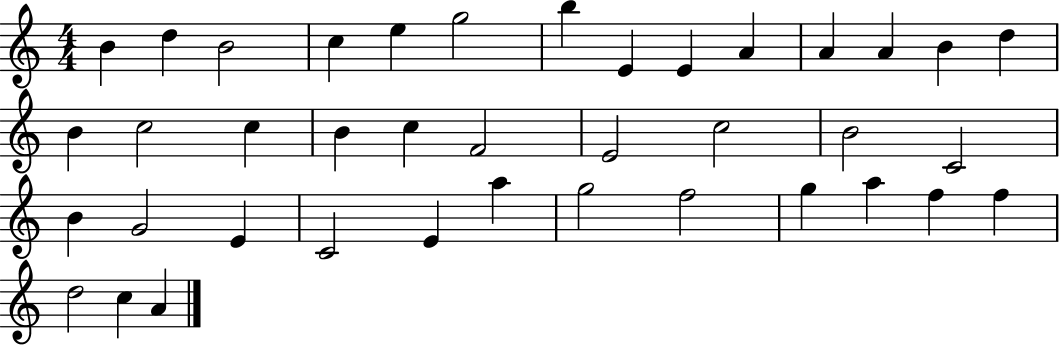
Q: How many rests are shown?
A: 0